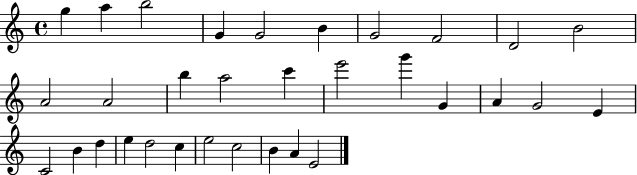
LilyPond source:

{
  \clef treble
  \time 4/4
  \defaultTimeSignature
  \key c \major
  g''4 a''4 b''2 | g'4 g'2 b'4 | g'2 f'2 | d'2 b'2 | \break a'2 a'2 | b''4 a''2 c'''4 | e'''2 g'''4 g'4 | a'4 g'2 e'4 | \break c'2 b'4 d''4 | e''4 d''2 c''4 | e''2 c''2 | b'4 a'4 e'2 | \break \bar "|."
}